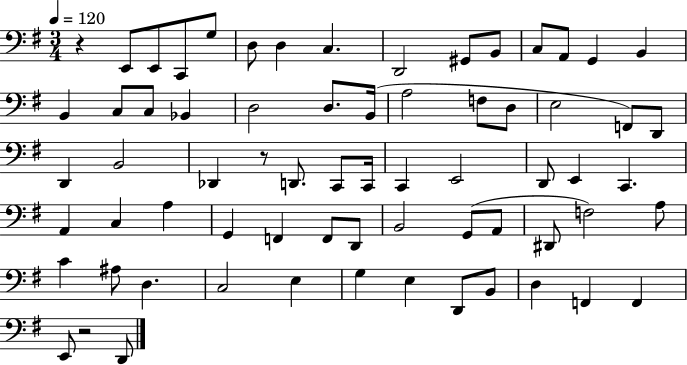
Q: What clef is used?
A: bass